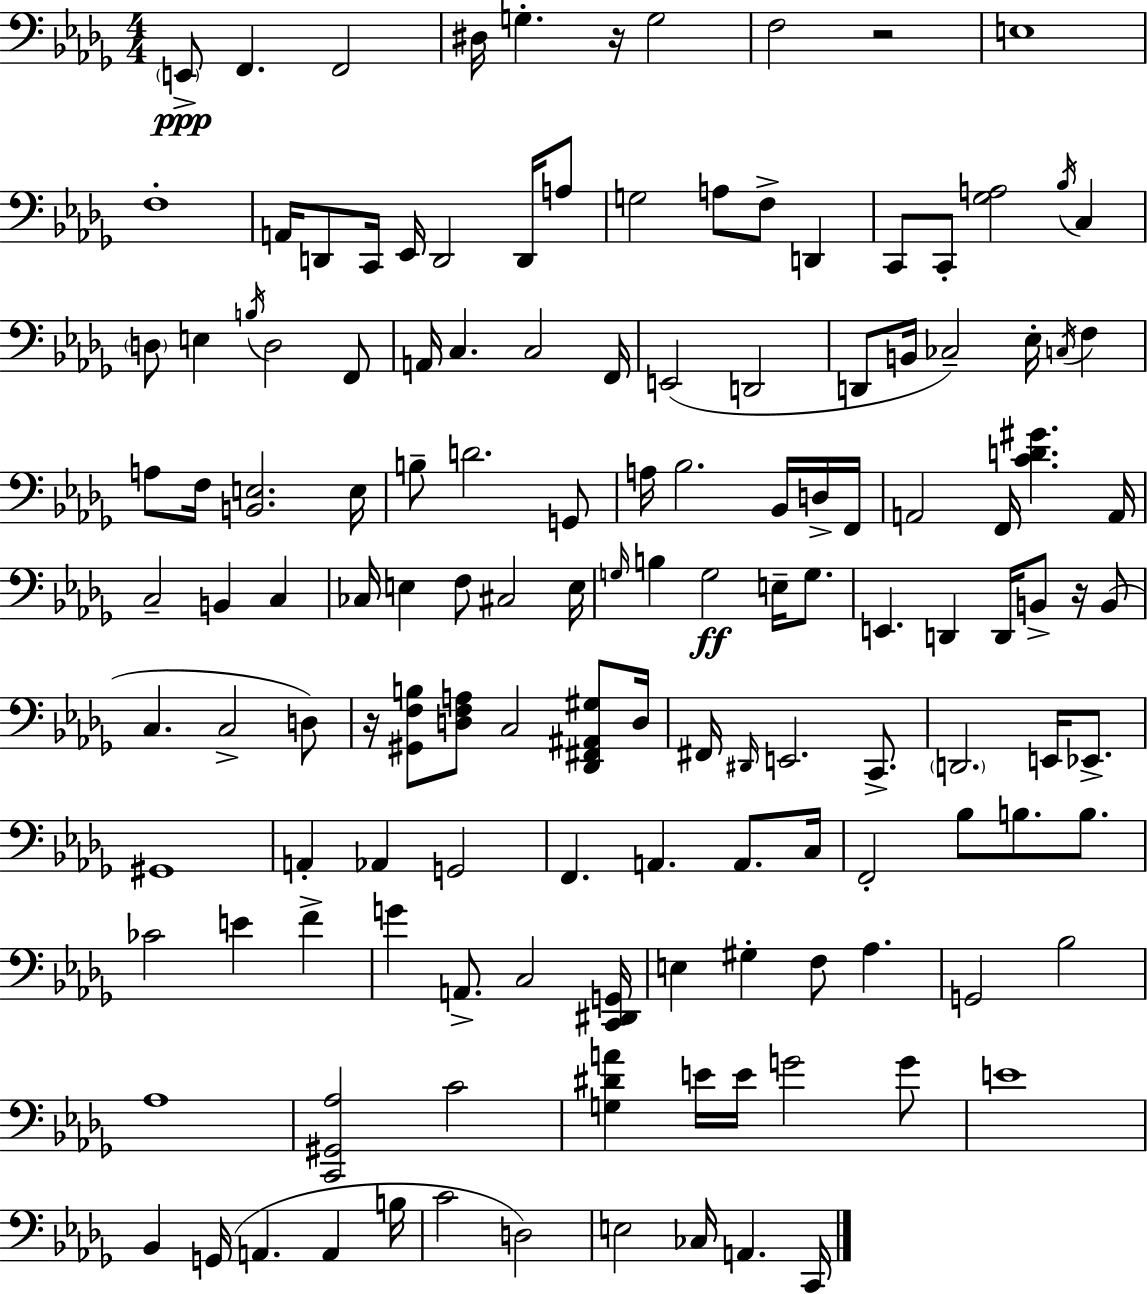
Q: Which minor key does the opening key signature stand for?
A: Bb minor